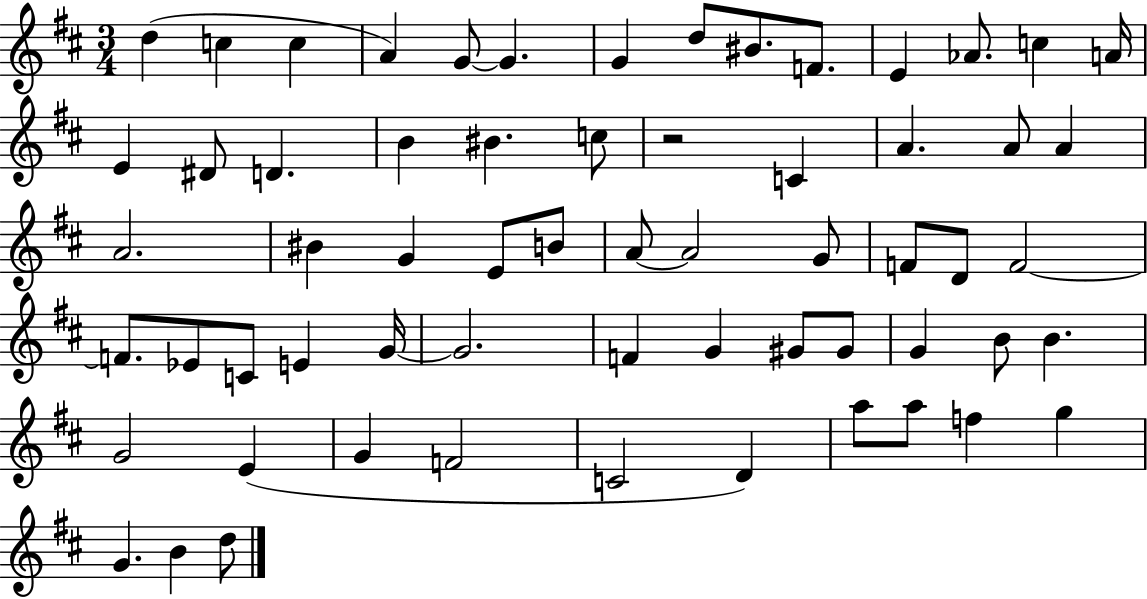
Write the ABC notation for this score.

X:1
T:
M:3/4
L:1/8
K:D
(d2 =c2 =c2 | A2) G- G3 | G2 d ^B3/2 =F3/2 | E2 _A3/2 =c2 =A/2 |
E2 ^D =D3 | B2 ^B3 =c | z4 =C2 | A3 A A2 |
A6 | ^B2 G2 E =B | A- A4 G | =F D =F4- |
=F3/2 _E =C =E2 G/2- | G6 | =F2 G2 ^G ^G | G2 B B3 |
G4 (E2 | G2 =F4 | =C4 D2) | a a =f2 g2 |
G3 B2 d |]